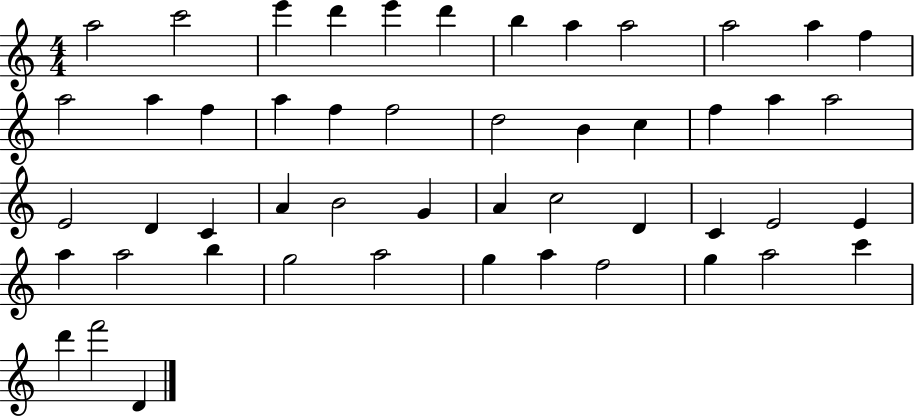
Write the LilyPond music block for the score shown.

{
  \clef treble
  \numericTimeSignature
  \time 4/4
  \key c \major
  a''2 c'''2 | e'''4 d'''4 e'''4 d'''4 | b''4 a''4 a''2 | a''2 a''4 f''4 | \break a''2 a''4 f''4 | a''4 f''4 f''2 | d''2 b'4 c''4 | f''4 a''4 a''2 | \break e'2 d'4 c'4 | a'4 b'2 g'4 | a'4 c''2 d'4 | c'4 e'2 e'4 | \break a''4 a''2 b''4 | g''2 a''2 | g''4 a''4 f''2 | g''4 a''2 c'''4 | \break d'''4 f'''2 d'4 | \bar "|."
}